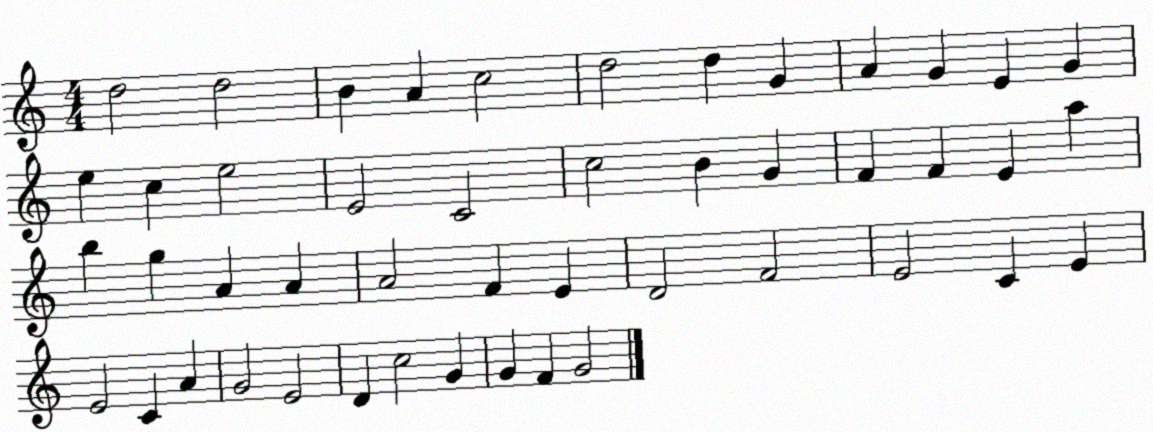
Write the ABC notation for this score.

X:1
T:
M:4/4
L:1/8
K:C
d4 d4 | B2 A2 c4 | d4 d2 G2 | A2 G2 E2 G2 |
e2 c2 e4 | E4 C4 | c4 B2 G2 | F2 F2 E2 a2 |
b2 g2 A2 A2 | A4 F2 E2 | D4 F4 | E4 C2 E2 |
E4 C2 A2 | G4 E4 | D2 c4 G2 | G2 F2 G4 |]